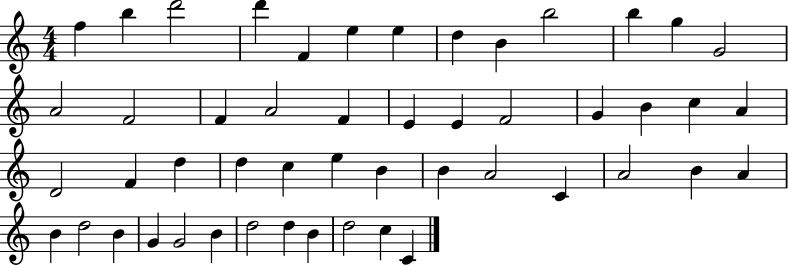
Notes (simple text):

F5/q B5/q D6/h D6/q F4/q E5/q E5/q D5/q B4/q B5/h B5/q G5/q G4/h A4/h F4/h F4/q A4/h F4/q E4/q E4/q F4/h G4/q B4/q C5/q A4/q D4/h F4/q D5/q D5/q C5/q E5/q B4/q B4/q A4/h C4/q A4/h B4/q A4/q B4/q D5/h B4/q G4/q G4/h B4/q D5/h D5/q B4/q D5/h C5/q C4/q